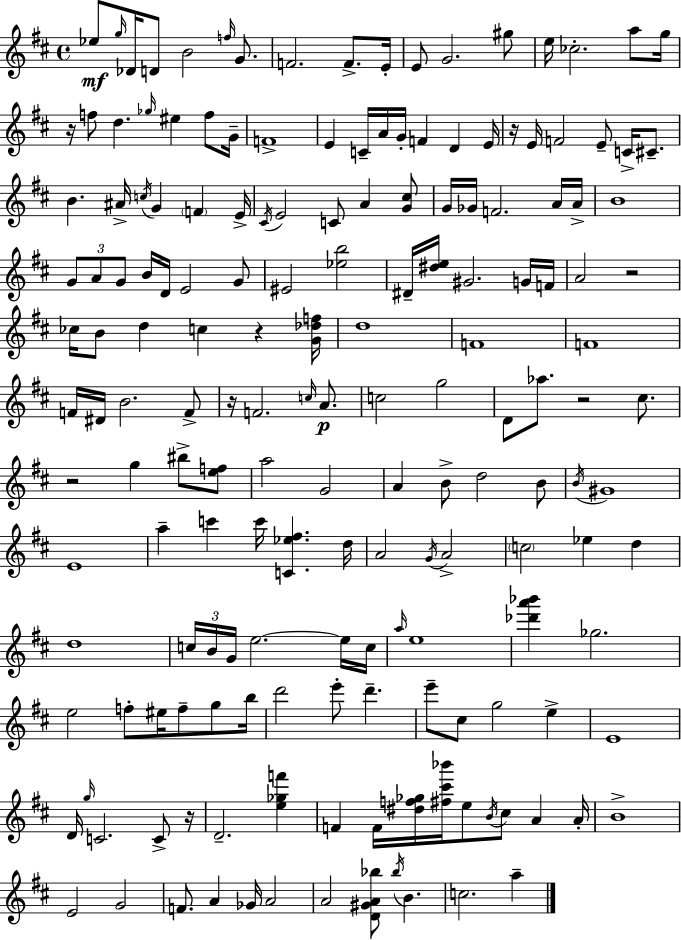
X:1
T:
M:C
L:1/8
K:D
!mf!_e {g/2} _D/2 =D B4 {=f/2} G3/2 | =F6 !accent!=F3/2 .E/2 | E G6 ^g | e/2 ._c6 a g/2 |
z/2 =f d3 {_g/2} ^e2 =f !tenuto!=G/2 | !accent!=F8 | E2 !tenuto!=C/2 A/2 .G/2 =F2 D2 E/2 | z/2 E/2 =F4 !tenuto!E !accent!=C/2 !tenuto!^C3/2 |
B3 !accent!^A/2 {/=c/2} G2 =F2 !accent!E/2 | {/C/2} E4 =C A2 [G^c] | G/2 _G/2 =F6 A/2 !accent!A/2 | B8 |
(3G A G B/2 D/2 E4 G | ^E4 [_eb]4 | !tenuto!^D/2 [^de]/2 ^G6 =G/2 =F/2 | A4 z4 |
_c/2 B d2 =c2 z2 [G_d=f]/2 | d8 | =F8 | =F8 |
=F/2 ^D/2 B6 !accent!=F | z/2 =F6 {=c/2} !p!A3/2 | =c4 g4 | D _a3/2 z4 c3/2 |
z4 g2 !accent!^b [e=f] | a4 G4 | A2 !accent!B d4 B | {/B/2} ^G8 |
E8 | !tenuto!a2 =c'2 =c'/2 [=C_ef]3 d/2 | A4 {/G/2} !accent!A4 | =c4 _e2 d2 |
d8 | (3=c/2 B/2 G/2 e6- e/2 =c/2 | {a/2} e8 | [_d'a'_b']2 _g6 |
e4 .=f ^e/2 !tenuto!=f g b/2 | d'4 .e' !tenuto!d'3 | !tenuto!e' c g4 !accent!e2 | E8 |
D/2 {g/2} =C6 !accent!=C z/2 | !tenuto!D6 [e_g=f']2 | =F2 =F/2 [^d=f_g]/2 [^fc'_b']/2 e {/=B/2} c A2 .A/2 | !accent!B8 |
E4 G4 | =F3/2 A2 _G/2 A4 | A4 [D^GA_b] {/_b/2} =B3 | =c6 !tenuto!a2 |]